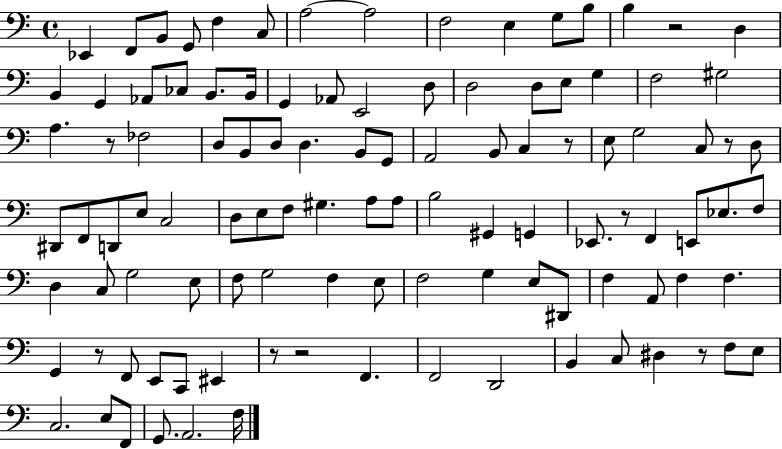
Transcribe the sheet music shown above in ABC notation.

X:1
T:
M:C
L:1/8
K:C clef=bass
_E,,2 F,, B,, G,, F,2 C, | A,4- A,4 | F,4 E,2 G, B, | B,2 z4 D,2 |
B,,2 G,,2 _A,, _C, B,,3/2 B,,/2 | G,,2 _A,, E,,4 D, | D,4 D, E, G,2 | F,4 ^G,4 |
A,3 z _F,4 | D, B,, D, D,3 B,, G,, | A,,4 B,, C,2 z | E, G,4 C, z D, |
^D,, F,, =D,, E, C,4 | D, E, F, ^G,3 A, A, | B,4 ^G,,2 =G,,2 | _E,,3/2 z F,,2 =E,, _E,3/2 F, |
D,2 C, G,4 E, | F, G,4 F,2 E, | F,4 G,2 E, ^D,, | F,2 A,, F,2 F,3 |
G,,2 z F,, E,, C,, ^E,,2 | z z4 F,,3 | F,,4 D,,4 | B,,2 C, ^D,2 z F, E, |
C,6 E, F,, | G,,3/2 A,,6 F,/2 |]